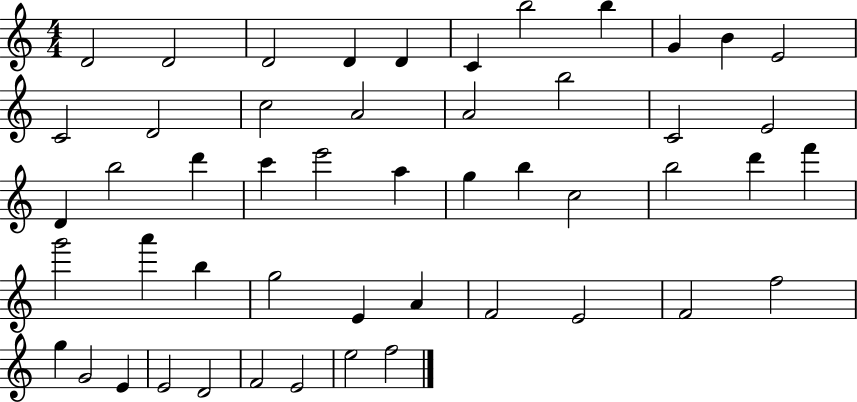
{
  \clef treble
  \numericTimeSignature
  \time 4/4
  \key c \major
  d'2 d'2 | d'2 d'4 d'4 | c'4 b''2 b''4 | g'4 b'4 e'2 | \break c'2 d'2 | c''2 a'2 | a'2 b''2 | c'2 e'2 | \break d'4 b''2 d'''4 | c'''4 e'''2 a''4 | g''4 b''4 c''2 | b''2 d'''4 f'''4 | \break g'''2 a'''4 b''4 | g''2 e'4 a'4 | f'2 e'2 | f'2 f''2 | \break g''4 g'2 e'4 | e'2 d'2 | f'2 e'2 | e''2 f''2 | \break \bar "|."
}